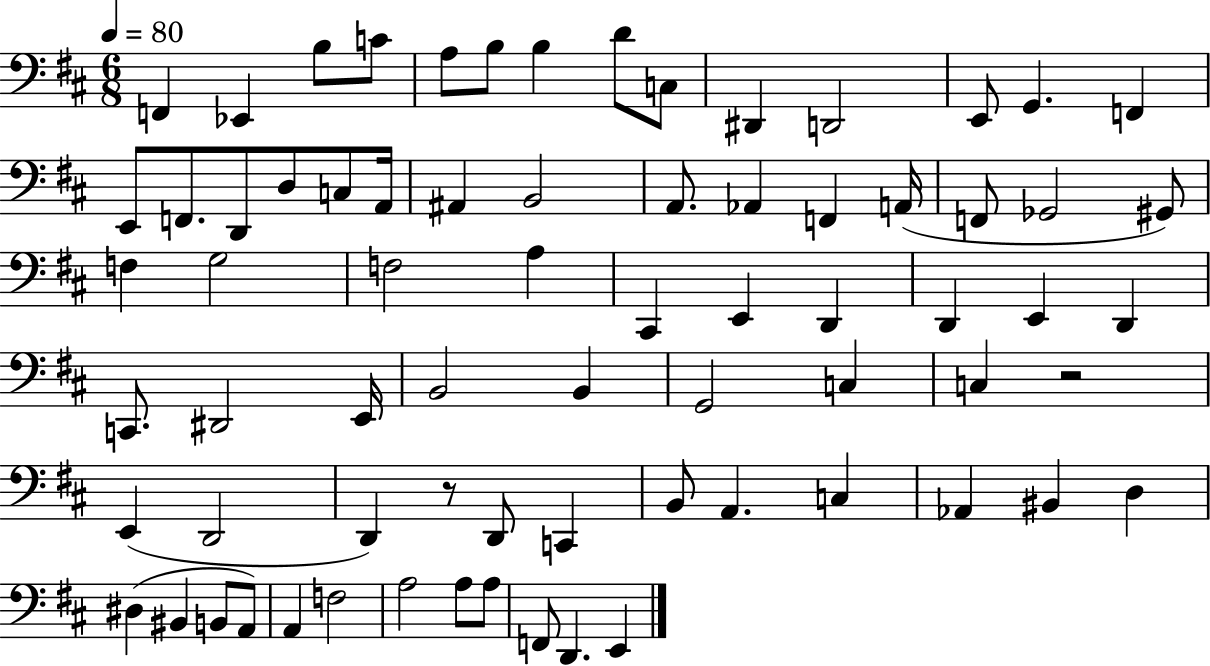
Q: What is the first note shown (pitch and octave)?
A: F2